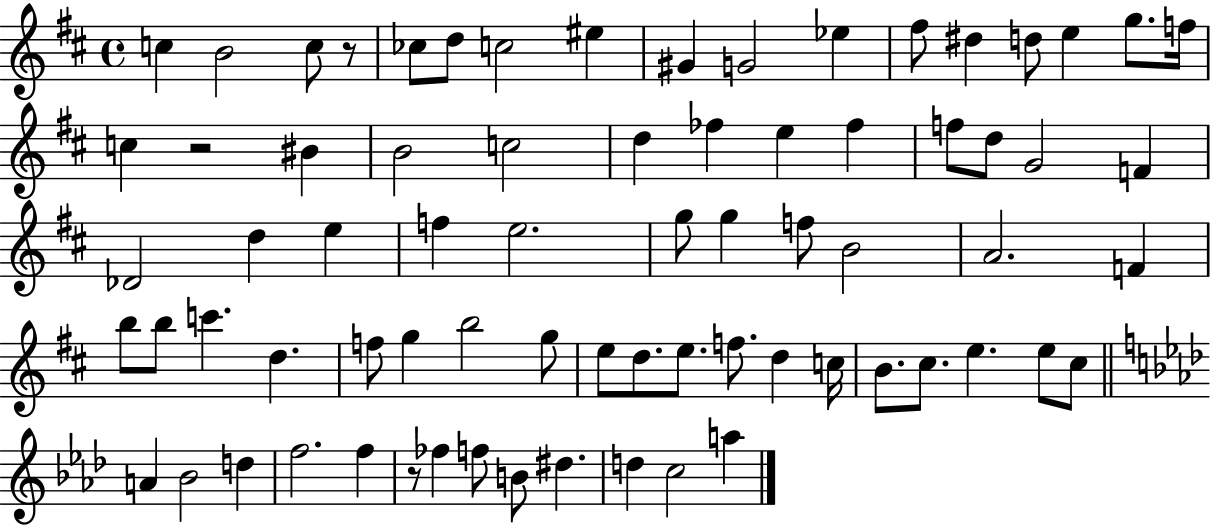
{
  \clef treble
  \time 4/4
  \defaultTimeSignature
  \key d \major
  c''4 b'2 c''8 r8 | ces''8 d''8 c''2 eis''4 | gis'4 g'2 ees''4 | fis''8 dis''4 d''8 e''4 g''8. f''16 | \break c''4 r2 bis'4 | b'2 c''2 | d''4 fes''4 e''4 fes''4 | f''8 d''8 g'2 f'4 | \break des'2 d''4 e''4 | f''4 e''2. | g''8 g''4 f''8 b'2 | a'2. f'4 | \break b''8 b''8 c'''4. d''4. | f''8 g''4 b''2 g''8 | e''8 d''8. e''8. f''8. d''4 c''16 | b'8. cis''8. e''4. e''8 cis''8 | \break \bar "||" \break \key aes \major a'4 bes'2 d''4 | f''2. f''4 | r8 fes''4 f''8 b'8 dis''4. | d''4 c''2 a''4 | \break \bar "|."
}